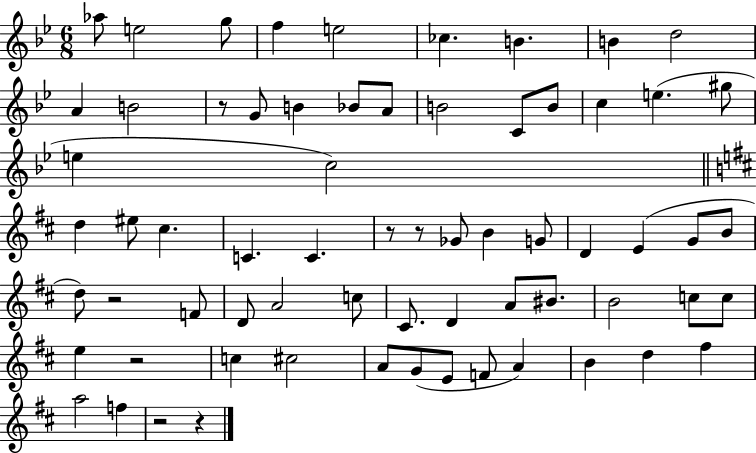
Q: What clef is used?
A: treble